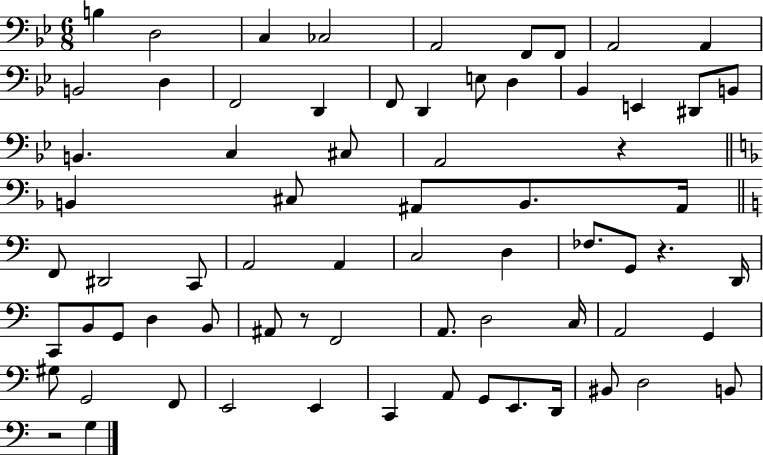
X:1
T:
M:6/8
L:1/8
K:Bb clef=bass
=B,2 D,4 | C,2 _C,4 | A,,4 F,, F,, | A,,4 A,,2 |
=B,,4 D,2 | F,,4 D,,2 | F,, D,,2 =E, D,2 | B,,2 =E,,2 ^D,, =B,, |
=B,,3 C,2 ^C, | A,,4 z2 ||
K:F clef=bass
=B,,2 ^C, ^A,, =B,,3/2 ^A,,/2 ||
K:C clef=bass
F,, ^D,,4 C,, | A,,4 A,,2 | C,4 D,2 | _F,3/2 G,, z3 D,,/2 |
C,, B,, G,, D,2 B,, | ^A,, z F,,4 | A,,3/2 D,4 C,/2 | A,,4 G,,2 |
^G, =G,,4 F,, | E,,4 E,,2 | C,,2 A,, G,, E,,3/2 D,,/2 | ^B,, D,4 =B,, |
z4 G,2 |]